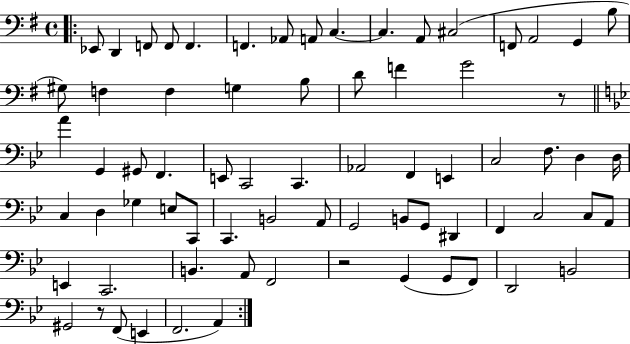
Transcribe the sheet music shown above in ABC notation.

X:1
T:
M:C
L:1/8
K:G clef=bass
|: _E,, D,,2 =F,, =F,, =F,,3 | =F,,3 _A,, =A,, C,3- | C,3 A,, (^C,4 | =F,, A,,4 G,,2 B, |
^G,) =F,2 =F,2 =G,2 B, | D =F2 G4 z ||
K:Bb clef=bass
A2 G,,2 ^G,, F,,3 | =E,, C,,4 C,,3 | _A,,4 F,,2 =E,,2 | C,4 F,3/2 D,2 D,/2 |
C,2 D,2 _G,2 =E, C,, | C,,3 =B,,4 A,, | G,,4 =B,, G,, ^D,,2 | F,,2 C,4 C, A,, |
=E,,2 C,,6 | =B,,3 A,, F,,4 | z4 (G,,2 G,, F,,) | D,,4 =B,,4 |
^G,,4 z (F,, =E,,2 | F,,6 A,,2) :|